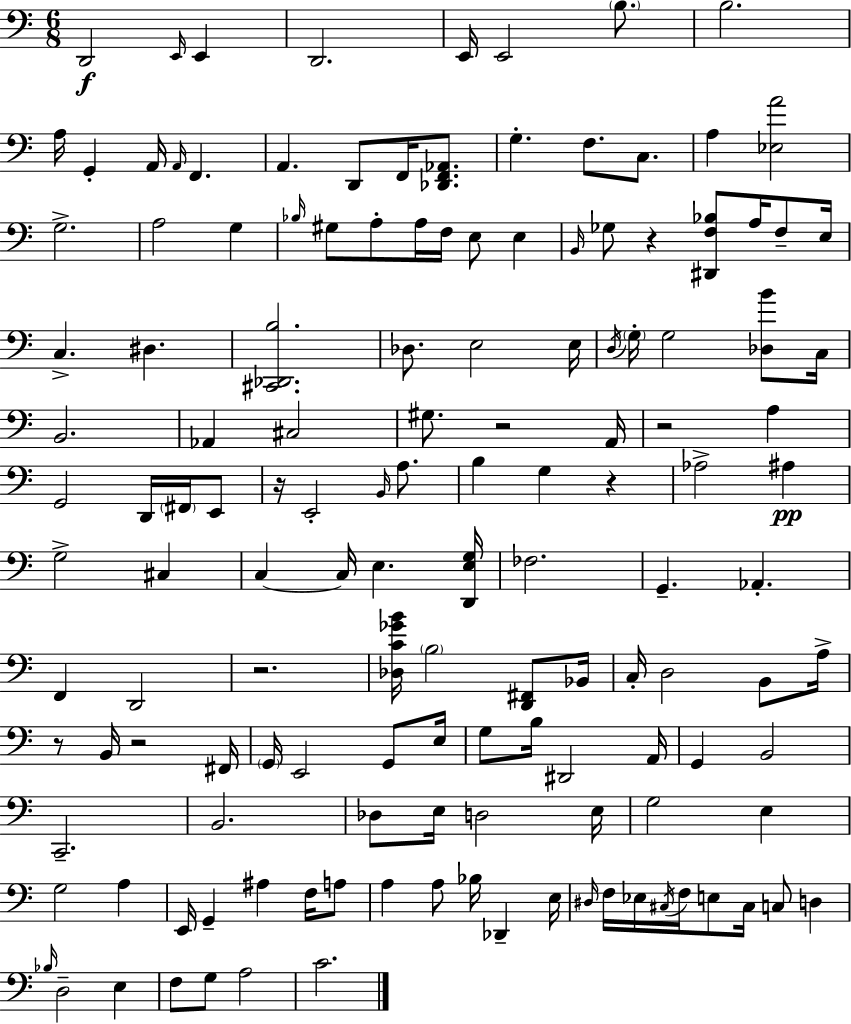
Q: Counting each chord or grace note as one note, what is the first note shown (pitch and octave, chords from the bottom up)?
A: D2